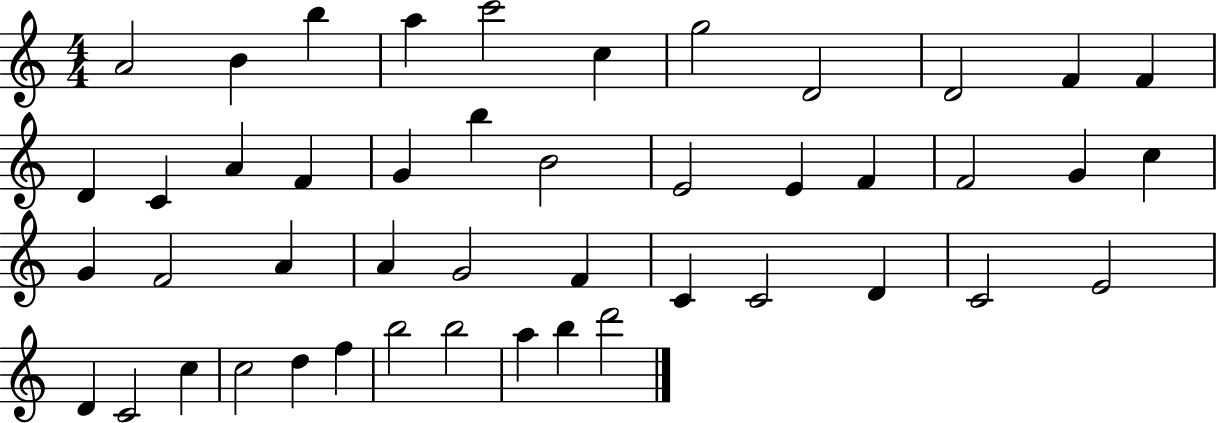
{
  \clef treble
  \numericTimeSignature
  \time 4/4
  \key c \major
  a'2 b'4 b''4 | a''4 c'''2 c''4 | g''2 d'2 | d'2 f'4 f'4 | \break d'4 c'4 a'4 f'4 | g'4 b''4 b'2 | e'2 e'4 f'4 | f'2 g'4 c''4 | \break g'4 f'2 a'4 | a'4 g'2 f'4 | c'4 c'2 d'4 | c'2 e'2 | \break d'4 c'2 c''4 | c''2 d''4 f''4 | b''2 b''2 | a''4 b''4 d'''2 | \break \bar "|."
}